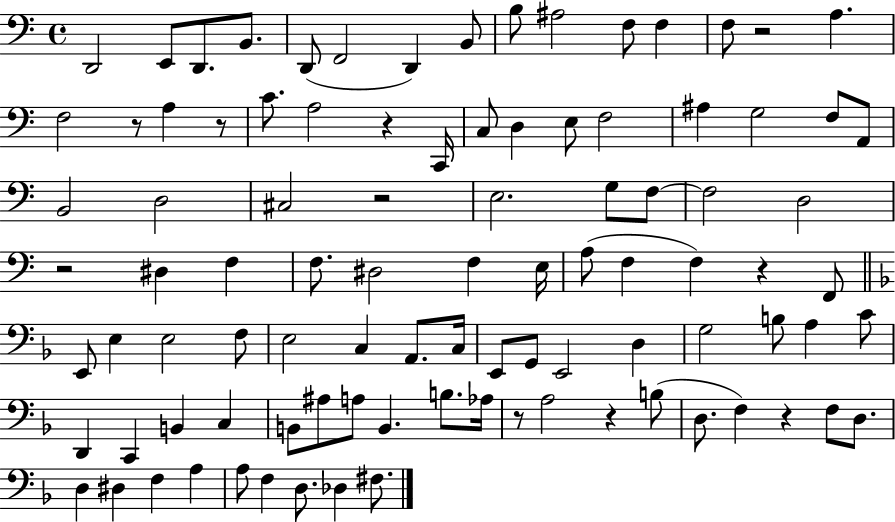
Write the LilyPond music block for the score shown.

{
  \clef bass
  \time 4/4
  \defaultTimeSignature
  \key c \major
  d,2 e,8 d,8. b,8. | d,8( f,2 d,4) b,8 | b8 ais2 f8 f4 | f8 r2 a4. | \break f2 r8 a4 r8 | c'8. a2 r4 c,16 | c8 d4 e8 f2 | ais4 g2 f8 a,8 | \break b,2 d2 | cis2 r2 | e2. g8 f8~ | f2 d2 | \break r2 dis4 f4 | f8. dis2 f4 e16 | a8( f4 f4) r4 f,8 | \bar "||" \break \key d \minor e,8 e4 e2 f8 | e2 c4 a,8. c16 | e,8 g,8 e,2 d4 | g2 b8 a4 c'8 | \break d,4 c,4 b,4 c4 | b,8 ais8 a8 b,4. b8. aes16 | r8 a2 r4 b8( | d8. f4) r4 f8 d8. | \break d4 dis4 f4 a4 | a8 f4 d8. des4 fis8. | \bar "|."
}